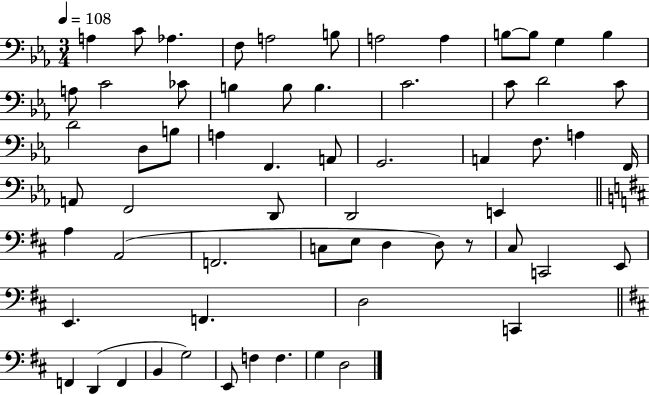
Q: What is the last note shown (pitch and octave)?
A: D3